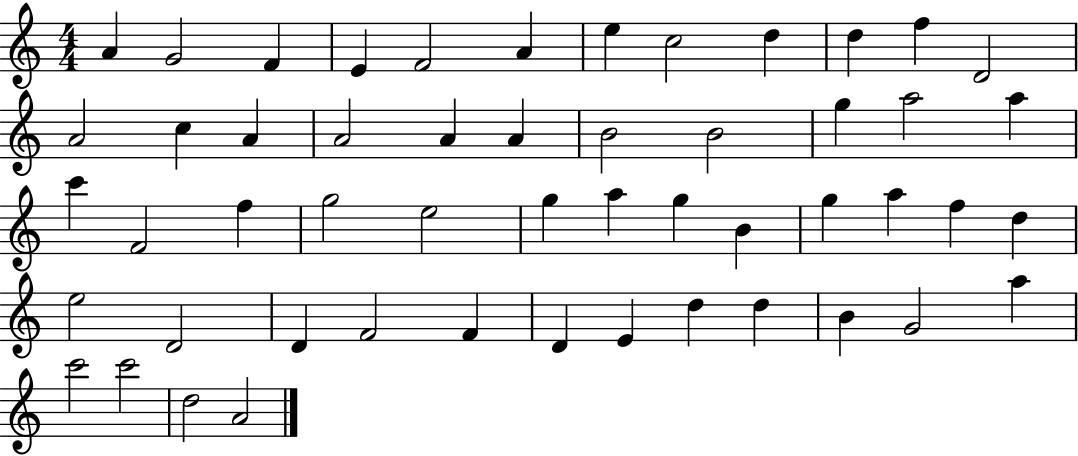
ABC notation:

X:1
T:
M:4/4
L:1/8
K:C
A2 G4 F2 | E2 F4 A2 | e2 c4 d2 | d2 f2 D4 |
A4 c2 A2 | A4 A2 A2 | B4 B4 | g2 a4 a2 |
c'2 F4 f2 | g4 e4 | g2 a2 g2 B2 | g2 a2 f2 d2 |
e4 D4 | D2 F4 F2 | D2 E2 d2 d2 | B2 G4 a2 |
c'4 c'4 | d4 A4 |]